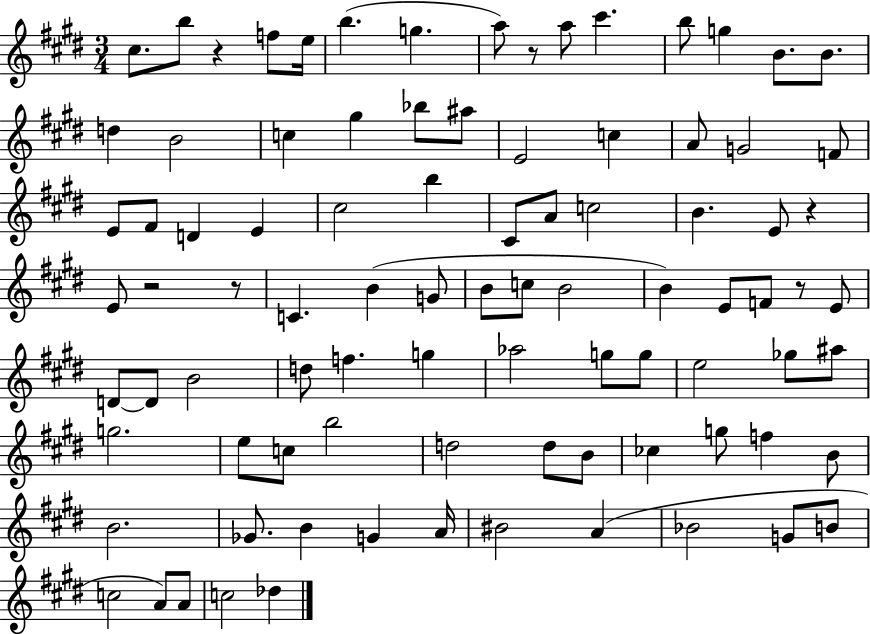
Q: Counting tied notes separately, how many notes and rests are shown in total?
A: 90